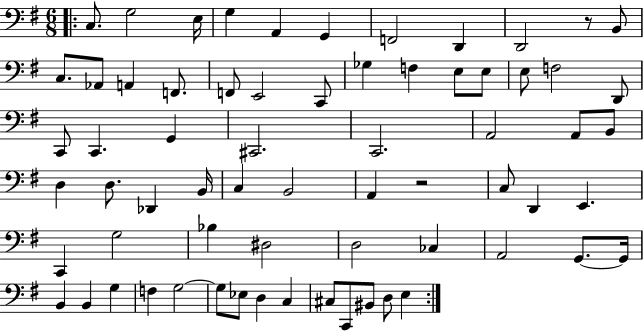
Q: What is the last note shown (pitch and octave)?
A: E3